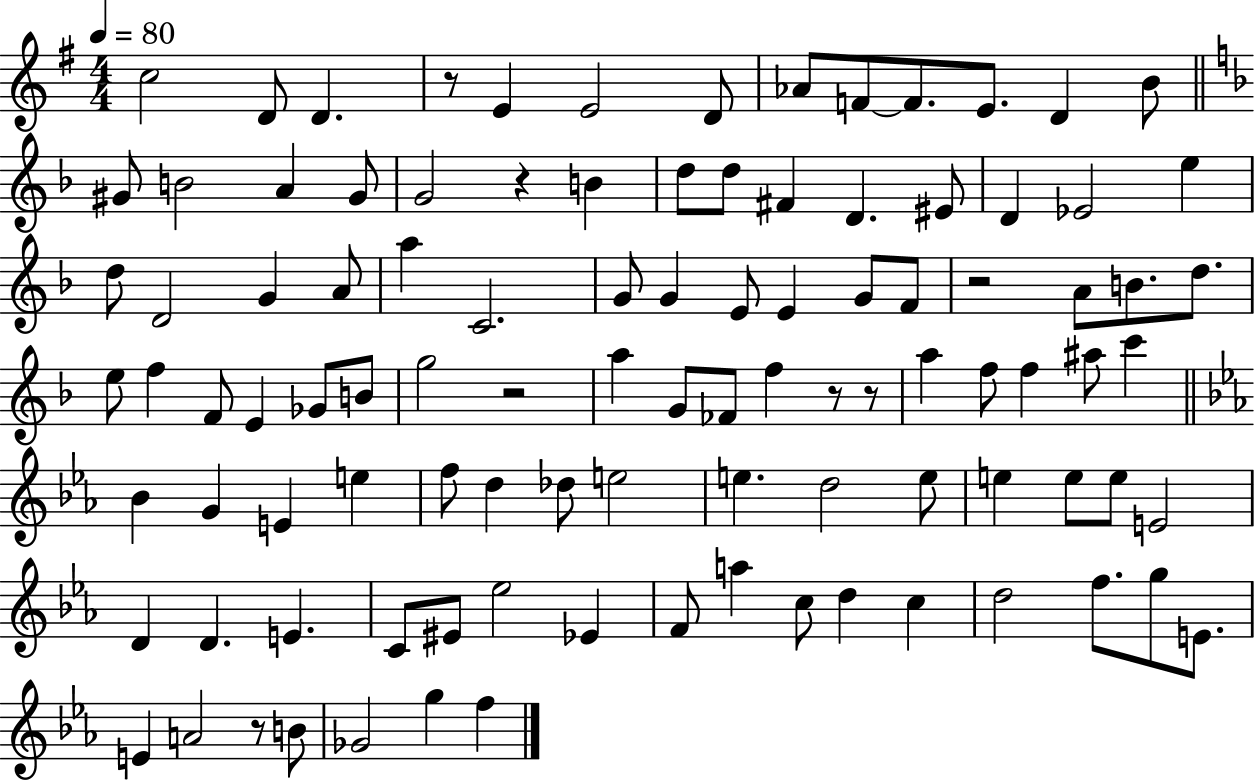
C5/h D4/e D4/q. R/e E4/q E4/h D4/e Ab4/e F4/e F4/e. E4/e. D4/q B4/e G#4/e B4/h A4/q G#4/e G4/h R/q B4/q D5/e D5/e F#4/q D4/q. E#4/e D4/q Eb4/h E5/q D5/e D4/h G4/q A4/e A5/q C4/h. G4/e G4/q E4/e E4/q G4/e F4/e R/h A4/e B4/e. D5/e. E5/e F5/q F4/e E4/q Gb4/e B4/e G5/h R/h A5/q G4/e Fb4/e F5/q R/e R/e A5/q F5/e F5/q A#5/e C6/q Bb4/q G4/q E4/q E5/q F5/e D5/q Db5/e E5/h E5/q. D5/h E5/e E5/q E5/e E5/e E4/h D4/q D4/q. E4/q. C4/e E#4/e Eb5/h Eb4/q F4/e A5/q C5/e D5/q C5/q D5/h F5/e. G5/e E4/e. E4/q A4/h R/e B4/e Gb4/h G5/q F5/q